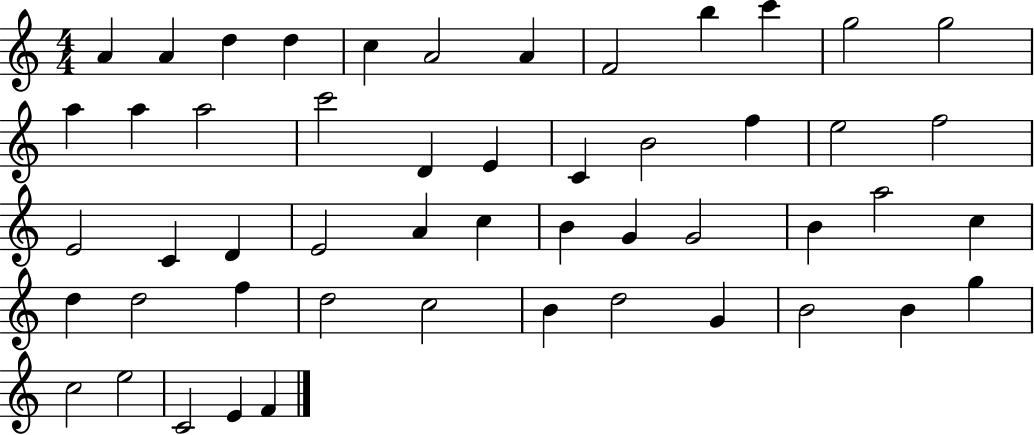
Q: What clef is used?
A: treble